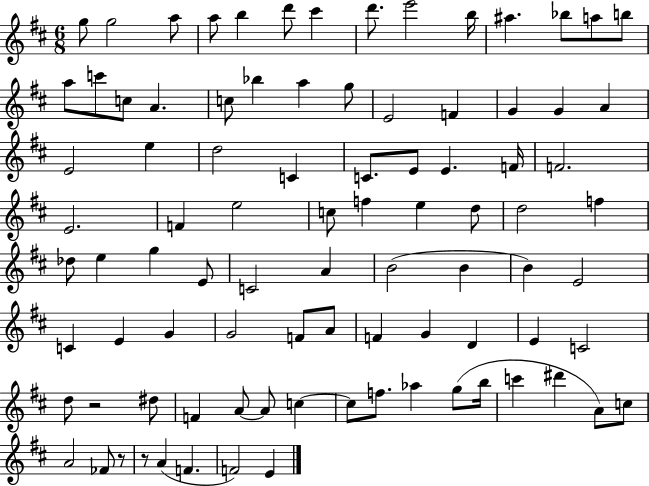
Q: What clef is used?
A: treble